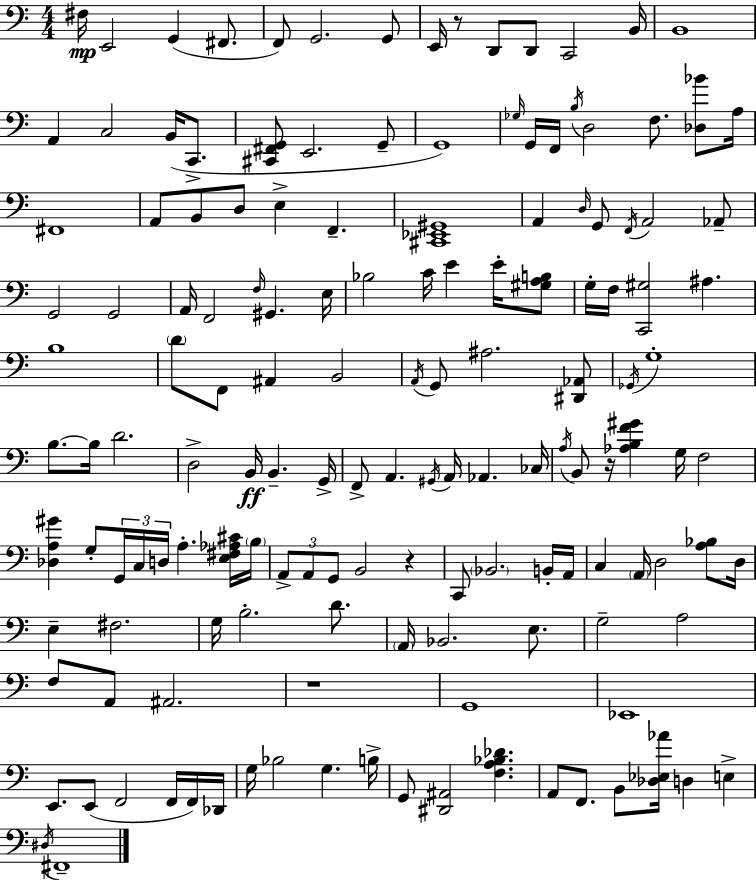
X:1
T:
M:4/4
L:1/8
K:Am clef=bass
!mp!^F,/2 E,,4 (G,,2 ^F,,3/2 | F,,) G,,6 G,, | E,,/2 z D,, D,, C,,4 B,,/2 | B,,8 |
A,,2 C,4 (B,,/2 !accent!C,,3/2 | [^C,,^F,,G,,] E,,6 !tenuto!G,, | G,,8) | {_G,/2} =G,,/2 F,,/2 {/B,/2} D,4 F,3/2 [_D,_B] A,/2 |
^F,,8 | A,, B,, D, !accent!E,2 !tenuto!F,,3 | [^C,,_E,,^G,,]8 | A,,2 {D,/2} G,, {/F,,/2} A,,4 !tenuto!_A,, |
G,,4 G,,4 | A,,/2 F,,4 {F,/2} ^G,,3 E,/2 | _B,4 C/2 E2 .E/2 [^G,A,=B,] | .G,/2 F,/2 [C,,^G,]4 ^A,3 |
B,8 | D F,, ^A,,2 B,,4 | {/A,,/2} G,, ^A,6 [^D,,_A,,] | {/_G,,/2} .=G,8 |
B,3/2- B,/2 D6 | !accent!D,4 !ff!B,,/2 !tenuto!B,,3 !accent!G,,/2 | !accent!F,, A,,3 {/^G,,/2} A,,/2 _A,,3 _C,/2 | {/A,/2} B,, z/2 [_A,B,F^G]2 =G,/2 F,4 |
[_D,A,^G]2 .=G, (3=G,,/2 C,/2 =D,/2 .A,3 [E,^F,_A,^C]/2 B,/2 | (3!accent!A,, A,, G,, B,,4 z2 | C,, _B,,6 .=B,,/2 A,,/2 | C,2 A,,/2 D,4 [A,_B,] D,/2 |
!tenuto!E,2 ^F,6 | G,/2 .B,6 D3/2 | A,,/2 _B,,6 E,3/2 | !tenuto!G,4 A,4 |
F, A,, ^A,,6 | z8 | G,,8 | _E,,8 |
E,,3/2 (E,, F,,4 F,,/2 F,,/2) _D,,/2 | G,/2 _B,4 G,3 !accent!=B,/2 | G,, [^D,,^A,,]4 [F,=A,_B,_D]3 | A,, F,,3/2 B,, [_D,_E,_A]/2 =D,2 !accent!=E,2 |
{/^D,/2} !tenuto!^F,,8 |]